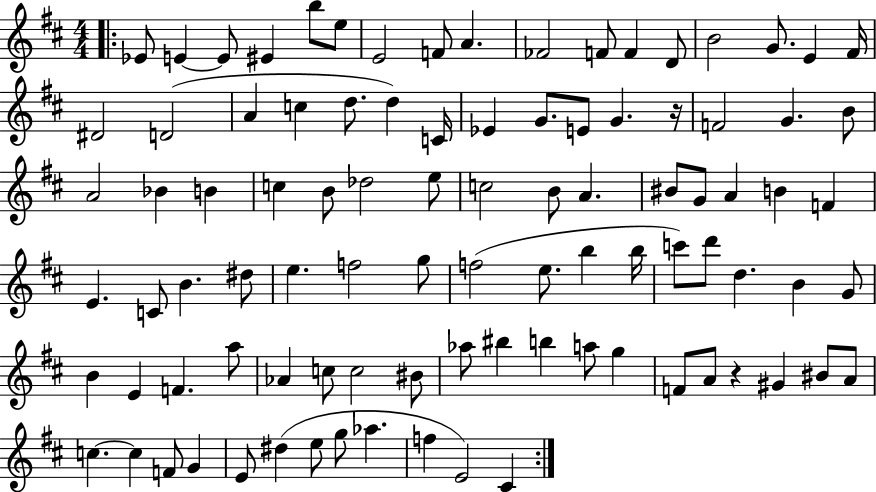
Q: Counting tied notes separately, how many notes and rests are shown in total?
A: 94